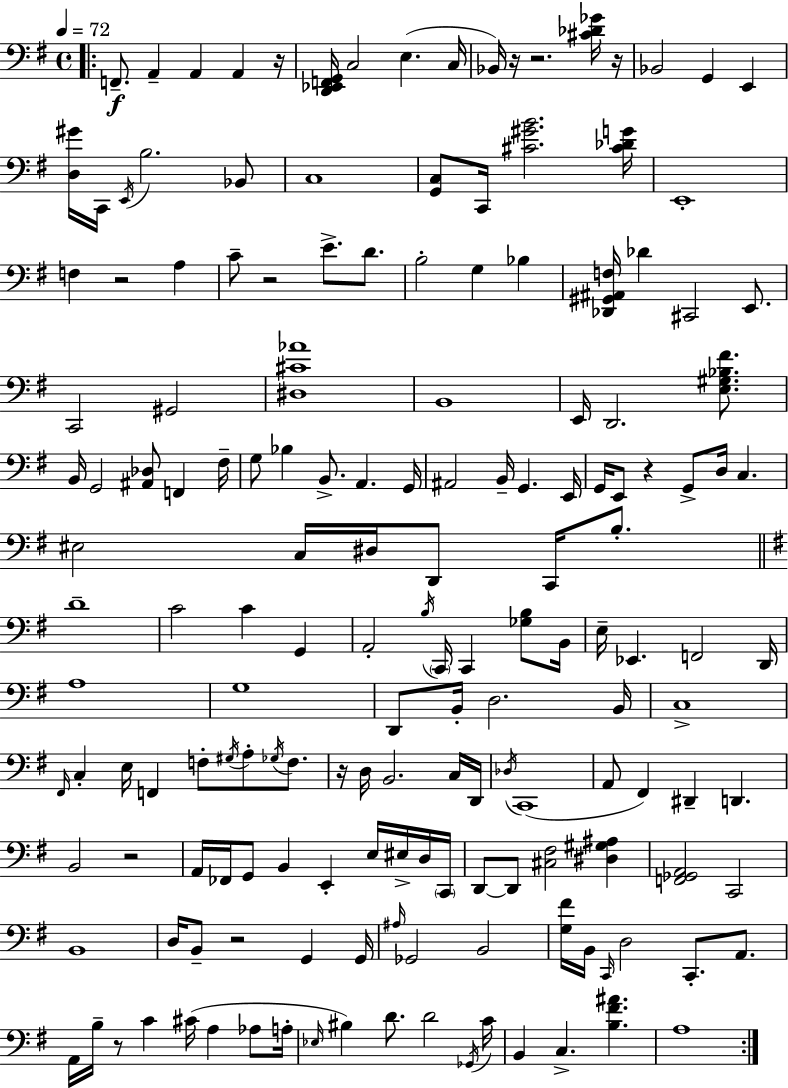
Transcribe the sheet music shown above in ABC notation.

X:1
T:
M:C
L:1/8
Q:1/4=72
K:G clef=bass
|: !f!!tenuto!=F,,3/2 !tenuto!A,,2 A,,2 A,,2 z/2 | [D,,_E,,=F,,G,,]/2 C,4 (=E,3 C,/2 | _B,,/2) z/2 z6 [^C_D_G]/2 z/2 | _B,,4 G,,2 E,,2 |
[D,^G]/2 C,,/2 {/E,,/2} B,6 _B,, | C,8 | [G,,C,] C,,/2 [^C^GB]6 [^C_D=G]/2 | .E,,8 |
=F,2 z4 A,2 | !tenuto!C z4 !accent!E3/2 D3/2 | .B,4 G,2 _B,2 | [_D,,^G,,^A,,=F,]/2 _D2 ^C,,4 E,,3/2 |
C,,4 ^G,,4 | [^D,^C_A]8 | B,,8 | E,,/2 D,,6 [E,^G,_B,F]3/2 |
B,,/2 G,,4 [^A,,_D,] =F,,2 !tenuto!^F,/2 | G, _B,2 !accent!=B,,3/2 A,,3 G,,/2 | ^A,,4 !tenuto!B,,/2 G,,3 E,,/2 | G,,/2 E,, z2 !accent!G,, D,/2 C,3 |
^E,4 C,/2 ^D,/2 =D,, C,,/2 .B,3/2 ||
K:G clef=bass
!tenuto!D8 | C4 C2 G,,2 | .A,,4 {/B,/2} C,,/2 C,,2 [_G,B,] B,,/2 | !tenuto!E,/2 _E,,3 =F,,4 D,,/2 |
A,8 | G,8 | D,, .B,,/2 D,6 B,,/2 | !accent!C,8 |
{F,,/2} .C,2 E,/2 =F,,2 .=F, {/^G,/2} .A, {/_G,/2} =F,3/2 | z/2 D,/2 B,,6 C,/2 D,,/2 | {/_D,/2} (C,,8 | A,, F,,2) !tenuto!^D,,2 =D,,3 |
B,,4 z4 | A,,/2 _F,,/2 G,, B,,2 .E,,2 E,/2 !accent!^E,/2 D,/2 C,,/2 | D,,- D,, [^C,F,]4 [^D,^G,^A,]2 | [=F,,_G,,A,,]4 C,,4 |
B,,8 | D,/2 !tenuto!B,, z4 G,,2 G,,/2 | {^A,/2} _G,,4 B,,4 | [G,F]/2 B,,/2 {C,,/2} D,4 .C,,3/2 A,,3/2 |
A,,/2 !tenuto!B,/2 z C2 (^C/2 A,2 _A, .=A,/2 | {_E,/2} ^B,2) D3/2 D4 {/_G,,/2} C/2 | B,,2 !accent!C,3 [B,F^A]3 | A,8 :|